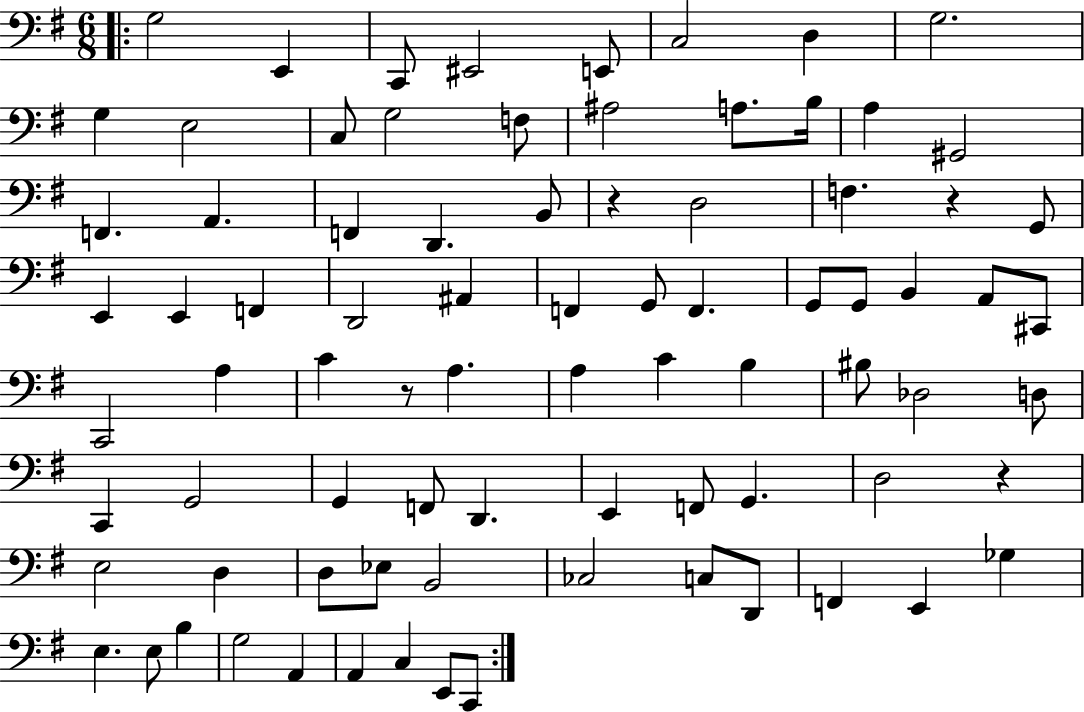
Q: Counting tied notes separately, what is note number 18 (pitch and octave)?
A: G#2